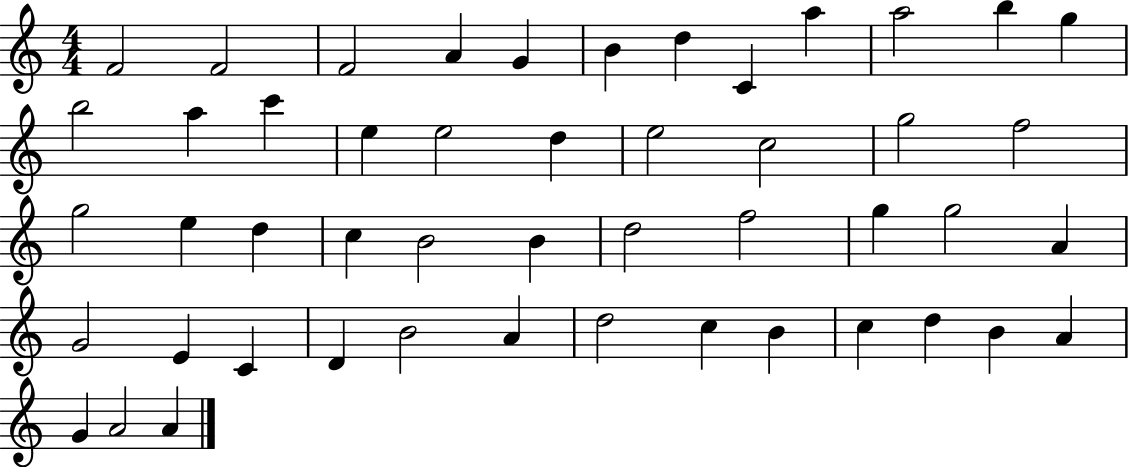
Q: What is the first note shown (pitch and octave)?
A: F4